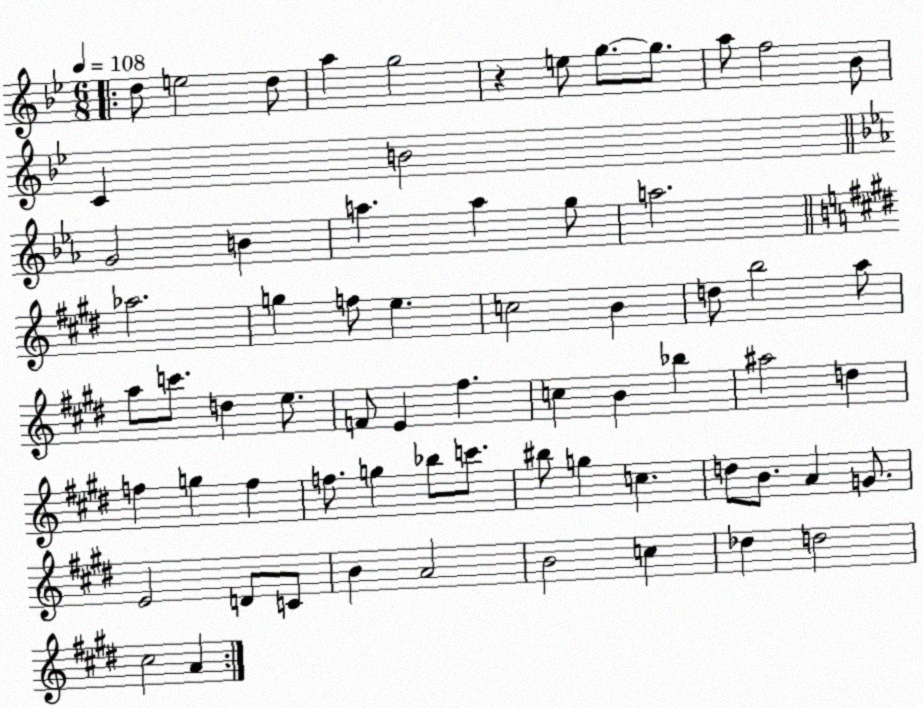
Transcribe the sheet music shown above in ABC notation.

X:1
T:
M:6/8
L:1/8
Q:1/4=108
K:Bb
|: d =e4 d | a2 g4 | z2 =e g3/2- g3/2 | a f4 B |
C2 =B4 ||
K:Eb
G4 =B2 | =a3 =a2 g | =a6 ||
K:E
_a6 | =g2 =f e3 | =c4 B2 | =d b4 a |
a =c'3/2 =d2 e3/2 | =F E2 ^f3 | =c2 B2 _b2 | ^a4 =d2 |
=f2 =g2 =f2 | =f3/2 =g2 _b =c'3/2 | ^b =g2 =c3 | =d B3/2 A2 =G3/2 |
E4 =D =C | B2 A4 | B4 =c2 | _d2 =d4 |
c4 A2 :|